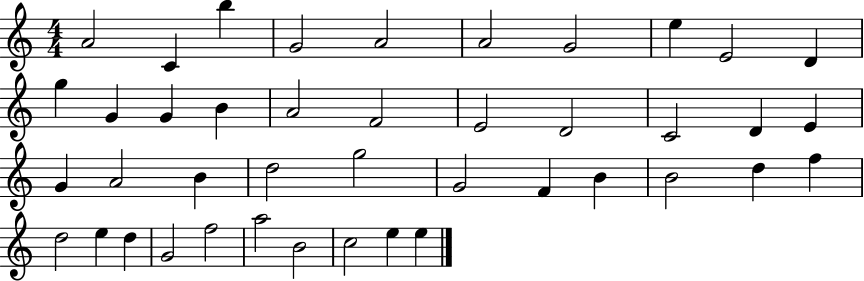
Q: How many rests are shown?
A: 0